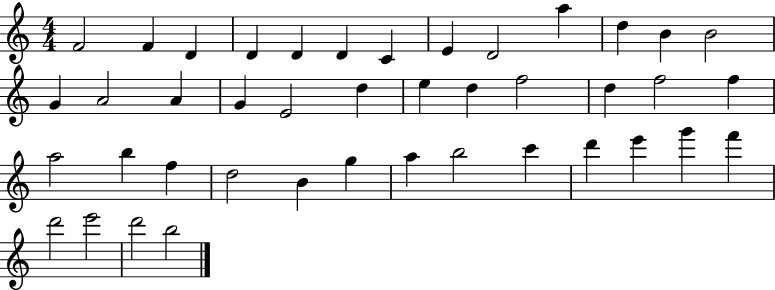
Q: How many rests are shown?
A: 0